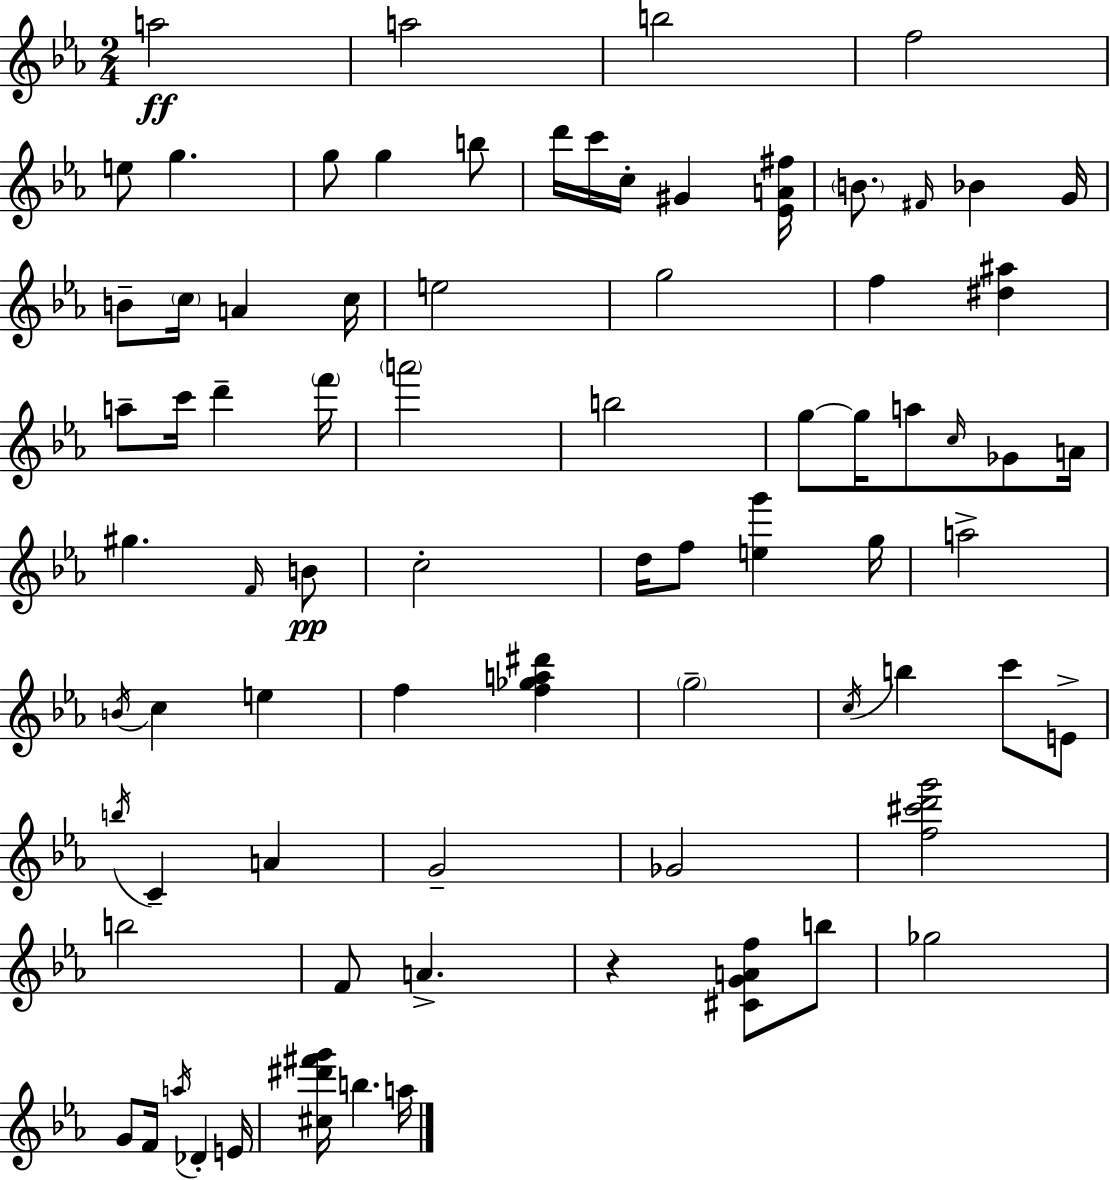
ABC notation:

X:1
T:
M:2/4
L:1/8
K:Eb
!ff!=a4 | =a4 | =b4 | f4 |
=e g3 | g g2 =b | d'/2 c'/2 .c/2 ^G2 [E=A^f]/2 | =B3/2 {^F/2} _B2 G/2 |
!tenuto!=B c/2 =A2 c/2 | =e4 | g4 | f2 [^d^a]2 |
!tenuto!=a c'/2 !tenuto!d'2 f'/2 | =a'4 | =b4 | g- g/2 =a {c/2} _G =A/2 |
^g3 {F/2} !pp!=B | .c4 | d/2 f [=eg']2 g/2 | !accent!=a4 |
{/=B/2} c2 =e2 | f2 [f_g=a^d']2 | !tenuto!g4 | {/c/2} =b2 c' !accent!=E |
{/=b/2} !tenuto!C2 =A2 | !tenuto!G4 | _G4 | [f^c'd'g']4 |
=b4 | F !accent!=A3 | z2 [^CG=Af] =b | _g4 |
G F/2 {/=a/2} ._D2 =E/2 | [^c^d'^f'g']/2 =b3 =a/2 |]